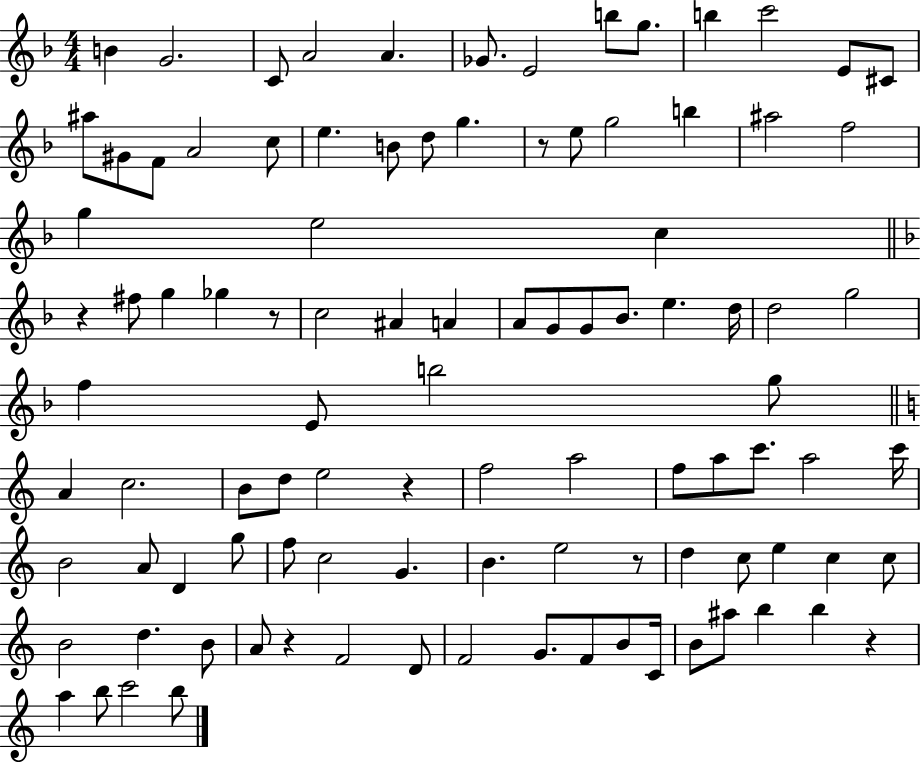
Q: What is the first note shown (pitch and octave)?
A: B4